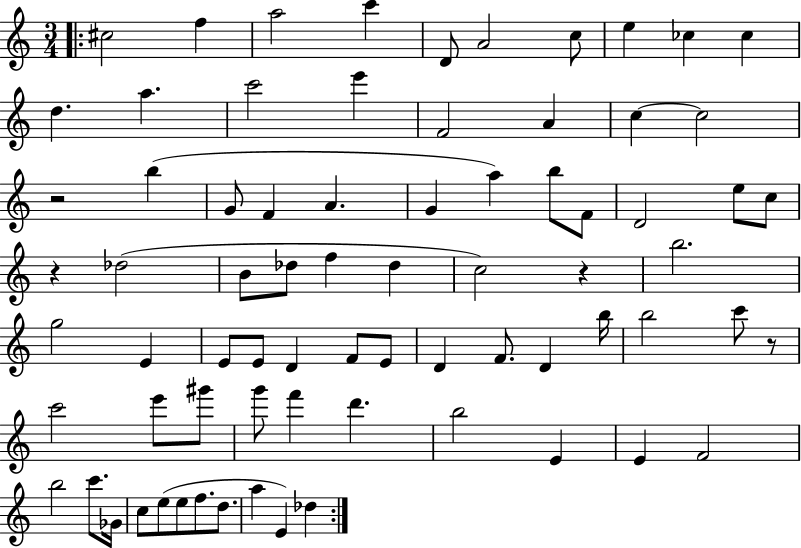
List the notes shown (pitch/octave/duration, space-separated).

C#5/h F5/q A5/h C6/q D4/e A4/h C5/e E5/q Cb5/q Cb5/q D5/q. A5/q. C6/h E6/q F4/h A4/q C5/q C5/h R/h B5/q G4/e F4/q A4/q. G4/q A5/q B5/e F4/e D4/h E5/e C5/e R/q Db5/h B4/e Db5/e F5/q Db5/q C5/h R/q B5/h. G5/h E4/q E4/e E4/e D4/q F4/e E4/e D4/q F4/e. D4/q B5/s B5/h C6/e R/e C6/h E6/e G#6/e G6/e F6/q D6/q. B5/h E4/q E4/q F4/h B5/h C6/e. Gb4/s C5/e E5/e E5/e F5/e. D5/e. A5/q E4/q Db5/q